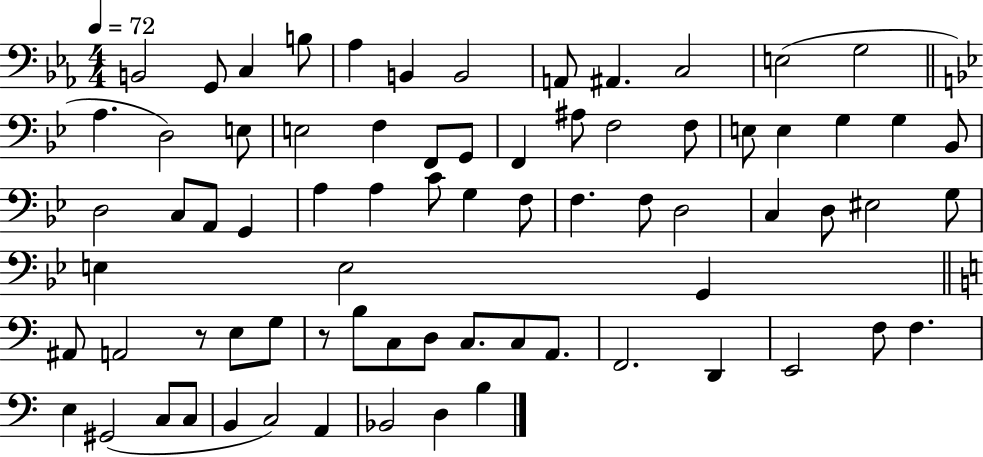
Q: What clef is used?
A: bass